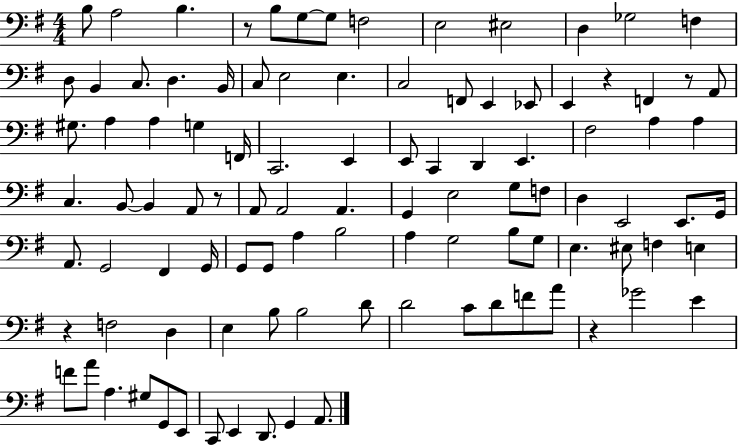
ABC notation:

X:1
T:
M:4/4
L:1/8
K:G clef=bass
B, A,4 B,3 | z B, G,- G, =F,4 | E,4 ^E,4 | D,2 _G,4 =F,2 |
D, B,,2 C,3/2 D,3 B,,/2 | C, E,4 E,3 | C,4 =F,, E,,2 _E,, | E,,2 z2 =F,,2 z A,, |
^G,3/2 A,2 A,2 =G,2 =F,,/2 | C,,6 E,,2 | E,, C,,2 D,,2 E,,3 | F,4 A,2 A,2 |
C,3 B,,- B,,2 A,, z | A,, A,,4 A,,3 | G,,2 E,4 G, =F, | D,2 E,,4 E,,3/2 G,,/2 |
A,,3/2 G,,4 F,,2 G,,/2 | G,, G,, A,2 B,4 | A,2 G,4 B, G, | E,3 ^E, =F,2 =E,2 |
z2 =F,4 D,2 | E,2 B, B,4 D | D4 C D =F A | z2 _G4 E2 |
=F A A,3 ^G, =G,, E,, | C,, E,,2 D,,3/2 G,,2 A,,3/2 |]